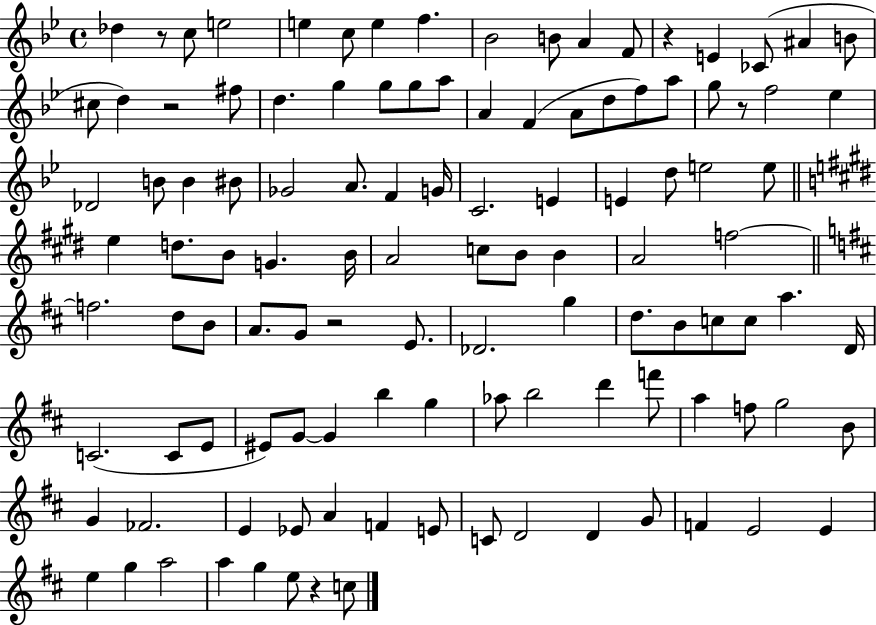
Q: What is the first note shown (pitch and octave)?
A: Db5